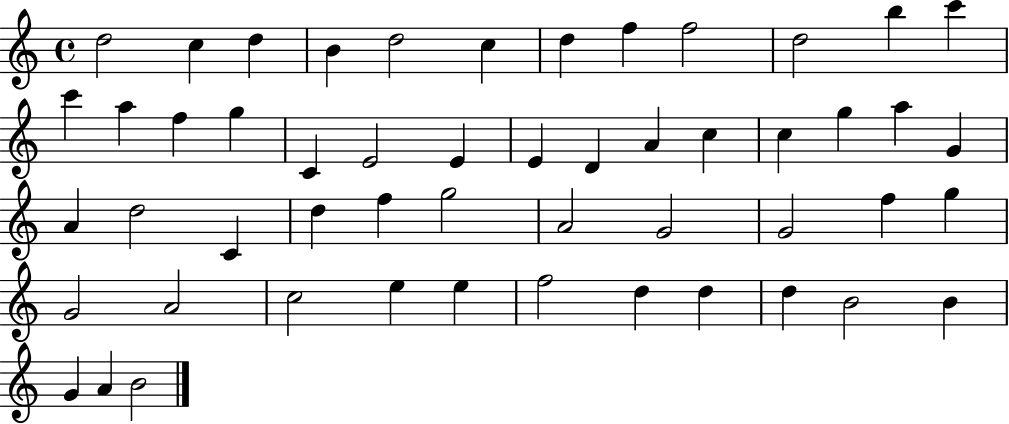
X:1
T:
M:C
L:1/8
K:C
d4 c2 d2 | B2 d4 c2 | d2 f2 f4 | d4 b2 c'2 |
c'2 a2 f2 g2 | C2 E4 E2 | E2 D2 A2 c2 | c2 g2 a2 G2 |
A2 d4 C2 | d2 f2 g4 | A4 G4 | G4 f2 g2 |
G4 A4 | c4 e2 e2 | f4 d2 d2 | d2 B4 B2 |
G2 A2 B4 |]